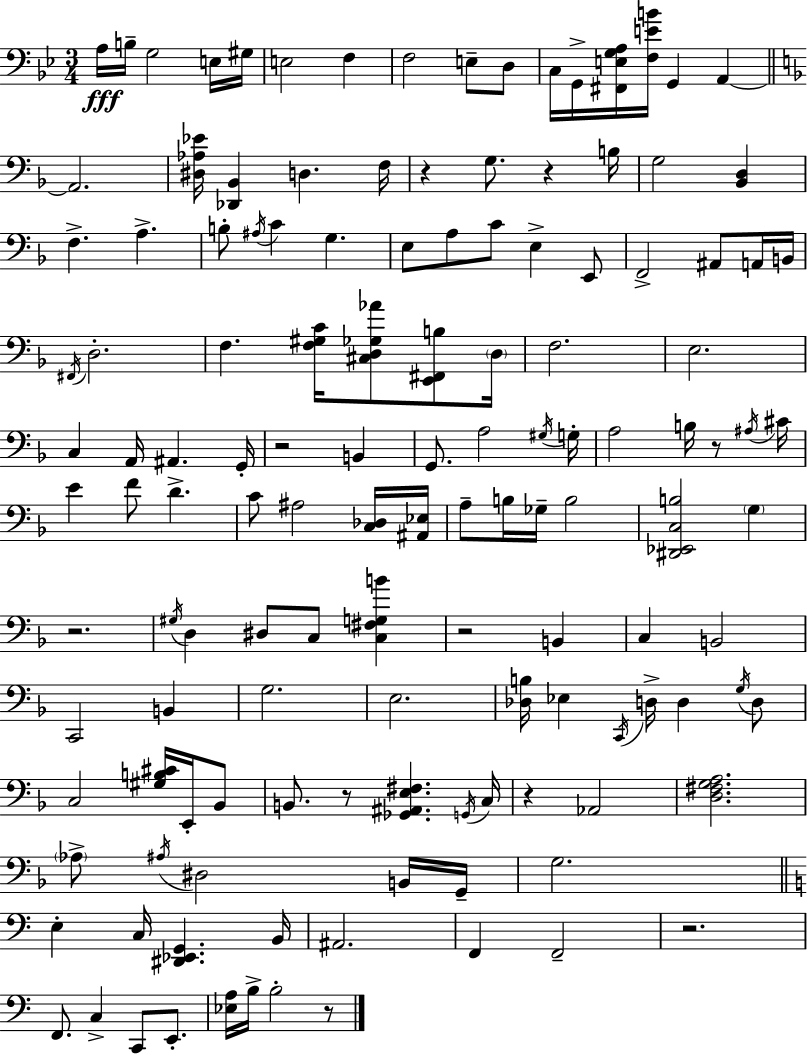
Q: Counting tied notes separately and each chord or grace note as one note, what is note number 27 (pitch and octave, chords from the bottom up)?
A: A3